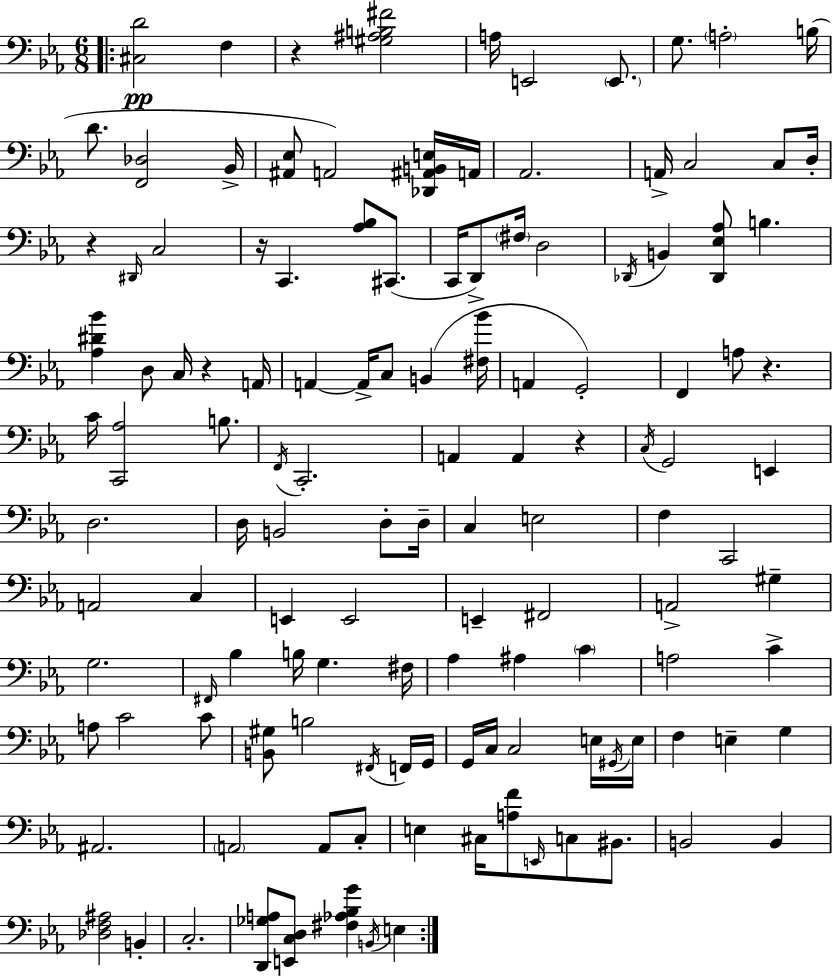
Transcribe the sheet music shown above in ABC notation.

X:1
T:
M:6/8
L:1/8
K:Eb clef=bass
|: !pp![^C,D]4 F,2 | z2 [^G,^A,=B,^F]4 | =A,/2 =E,,4 =E,,3/2 | G,3/2 .=A,4 (=B,/2 |
D3/2 [F,,_D,]4 !accent!B,,/2 | [^A,,E,] =A,,4) [_D,,^A,,=B,,=E,]/2 =A,,/2 | A,,6 | !accent!=A,,/2 C,4 C, .D,/2 |
z2 {^D,,/2} C,4 | z/2 C,,3 [A,B,] (^C,,3/2 | C,,/2 !accent!D,,) ^F,/2 D,4 | {/_D,,/2} =B,,2 [_D,,E,A,] =B,3 |
[A,^DB]2 =D, C,/2 z2 =A,,/2 | =A,,2- !accent!=A,,/2 C, (=B,,2 [^F,_B]/2 | =A,,2 .G,,4) | F,,2 =A, z3 |
C/2 [C,,A,]4 =B,3/2 | {/F,,/2} .C,,6 | =A,,2 =A,,2 z2 | {/C,/2} G,,4 =E,,2 |
D,6 | D,/2 =B,,4 .D, !tenuto!D,/2 | C,2 =E,4 | F,2 C,,4 |
=A,,4 C,2 | =E,,2 =E,,4 | !tenuto!=E,,2 ^F,,4 | !accent!=A,,4 !tenuto!^G,2 |
G,6 | {^F,,/2} B,2 =B,/2 G,3 ^F,/2 | A,2 ^A,2 C2 | =A,4 !accent!C2 |
=A, C4 C | [=B,,^G,] =B,4 {/^F,,/2} =F,,/2 =G,,/2 | G,,/2 C,/2 C,4 =E,/2 {/^G,,/2} =E,/2 | F,2 !tenuto!=E,2 G,2 |
^A,,6 | =A,,4 =A,, .C, | =E,2 ^C,/2 [=A,F] {=E,,/2} =C, ^B,,3/2 | =B,,4 =B,,2 |
[_D,F,^A,]4 .=B,,2 | .C,6 | [D,,_G,=A,] [=E,,C,D,] [^F,_A,B,=G]2 {/=B,,/2} =E,2 :|